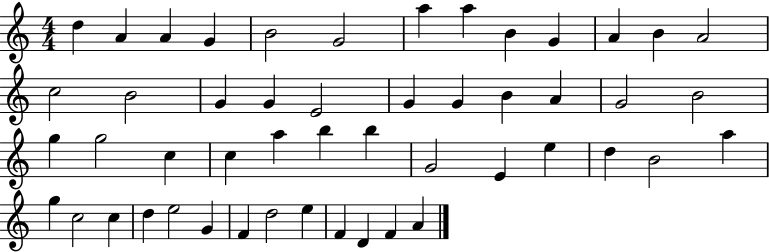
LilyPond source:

{
  \clef treble
  \numericTimeSignature
  \time 4/4
  \key c \major
  d''4 a'4 a'4 g'4 | b'2 g'2 | a''4 a''4 b'4 g'4 | a'4 b'4 a'2 | \break c''2 b'2 | g'4 g'4 e'2 | g'4 g'4 b'4 a'4 | g'2 b'2 | \break g''4 g''2 c''4 | c''4 a''4 b''4 b''4 | g'2 e'4 e''4 | d''4 b'2 a''4 | \break g''4 c''2 c''4 | d''4 e''2 g'4 | f'4 d''2 e''4 | f'4 d'4 f'4 a'4 | \break \bar "|."
}